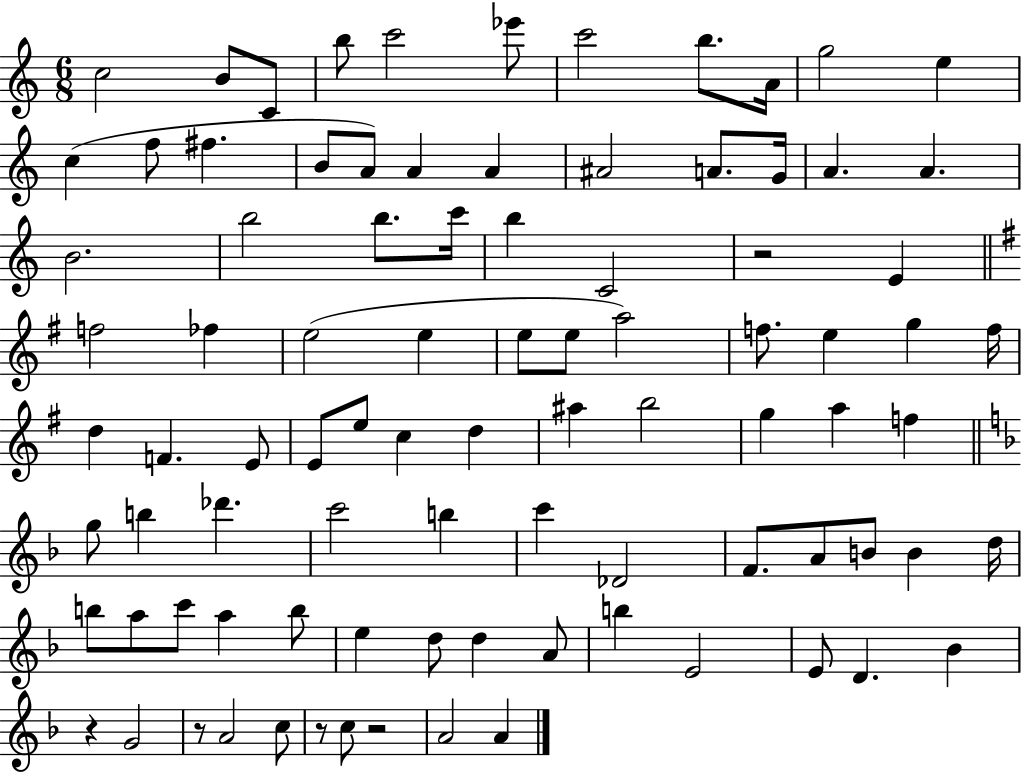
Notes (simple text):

C5/h B4/e C4/e B5/e C6/h Eb6/e C6/h B5/e. A4/s G5/h E5/q C5/q F5/e F#5/q. B4/e A4/e A4/q A4/q A#4/h A4/e. G4/s A4/q. A4/q. B4/h. B5/h B5/e. C6/s B5/q C4/h R/h E4/q F5/h Fb5/q E5/h E5/q E5/e E5/e A5/h F5/e. E5/q G5/q F5/s D5/q F4/q. E4/e E4/e E5/e C5/q D5/q A#5/q B5/h G5/q A5/q F5/q G5/e B5/q Db6/q. C6/h B5/q C6/q Db4/h F4/e. A4/e B4/e B4/q D5/s B5/e A5/e C6/e A5/q B5/e E5/q D5/e D5/q A4/e B5/q E4/h E4/e D4/q. Bb4/q R/q G4/h R/e A4/h C5/e R/e C5/e R/h A4/h A4/q